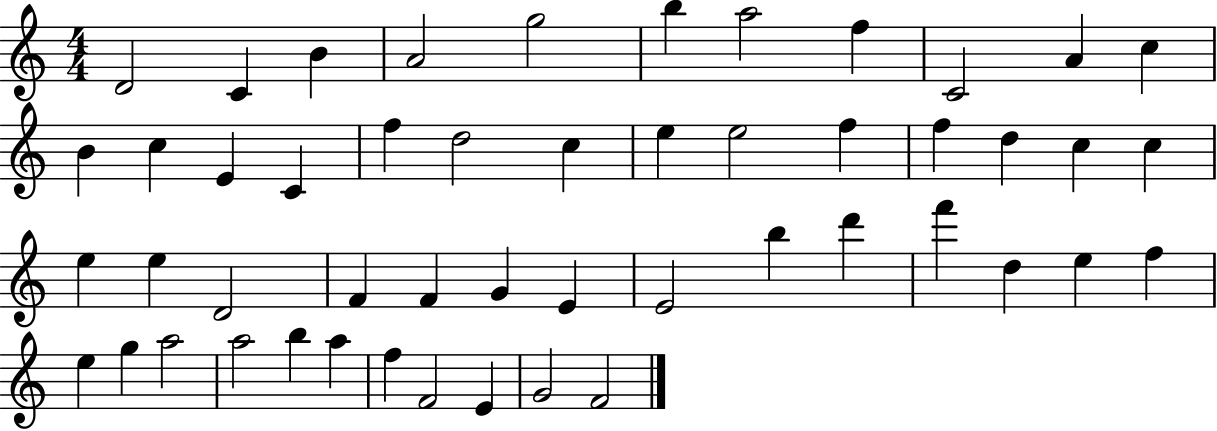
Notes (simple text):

D4/h C4/q B4/q A4/h G5/h B5/q A5/h F5/q C4/h A4/q C5/q B4/q C5/q E4/q C4/q F5/q D5/h C5/q E5/q E5/h F5/q F5/q D5/q C5/q C5/q E5/q E5/q D4/h F4/q F4/q G4/q E4/q E4/h B5/q D6/q F6/q D5/q E5/q F5/q E5/q G5/q A5/h A5/h B5/q A5/q F5/q F4/h E4/q G4/h F4/h